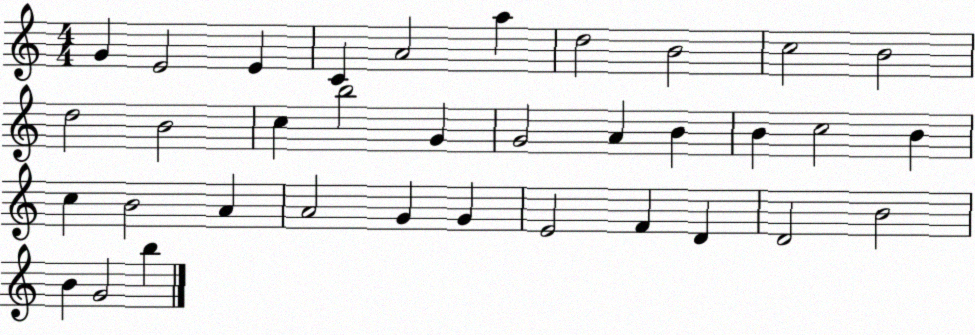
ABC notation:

X:1
T:
M:4/4
L:1/8
K:C
G2 E4 E2 | C2 A4 a2 | d4 B4 | c4 B4 |
d4 B4 | c2 b4 G2 | G4 A2 B2 | B2 c4 B2 |
c2 B4 A2 | A4 G2 G2 | E4 F2 D2 | D4 B4 |
B2 G4 b2 |]